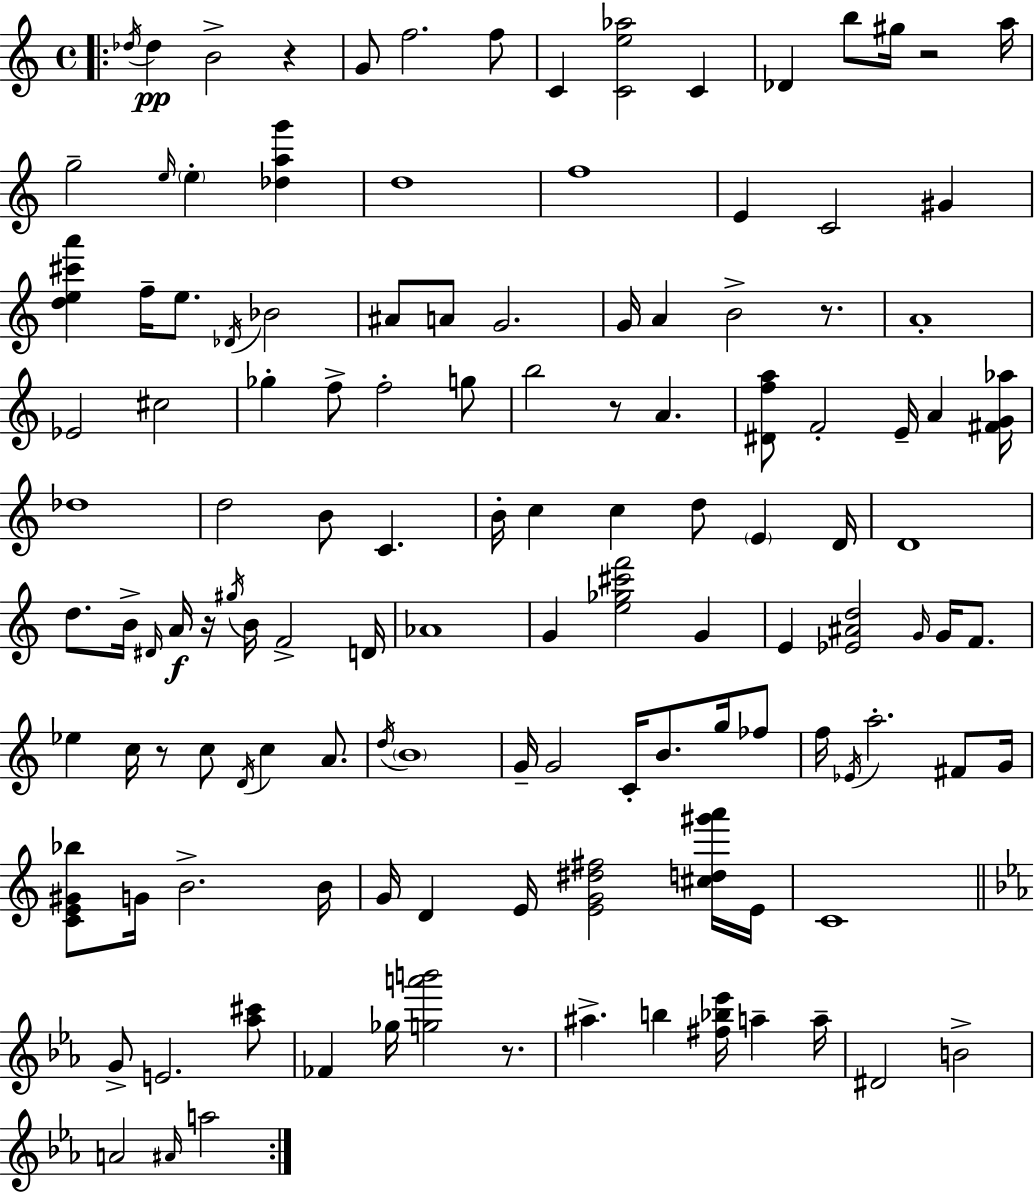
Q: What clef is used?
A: treble